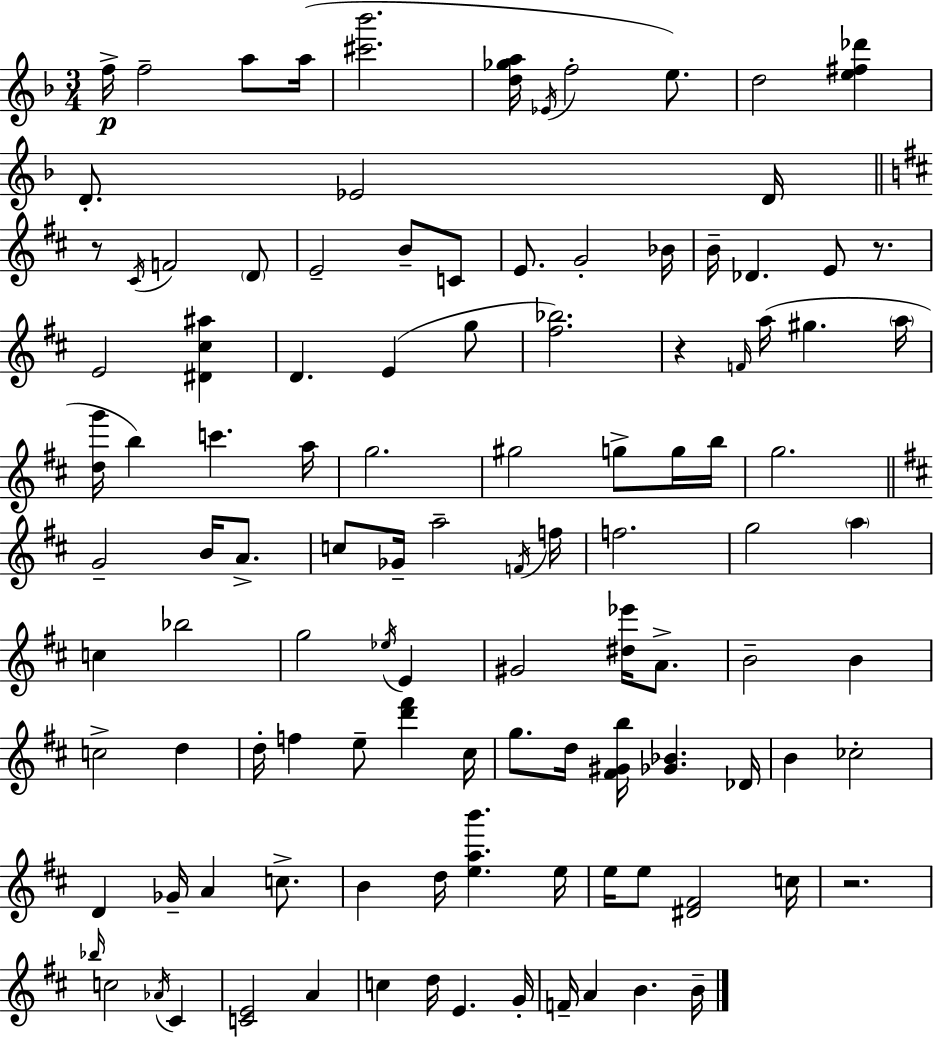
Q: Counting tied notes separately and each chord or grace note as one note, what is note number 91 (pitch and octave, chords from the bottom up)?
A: E5